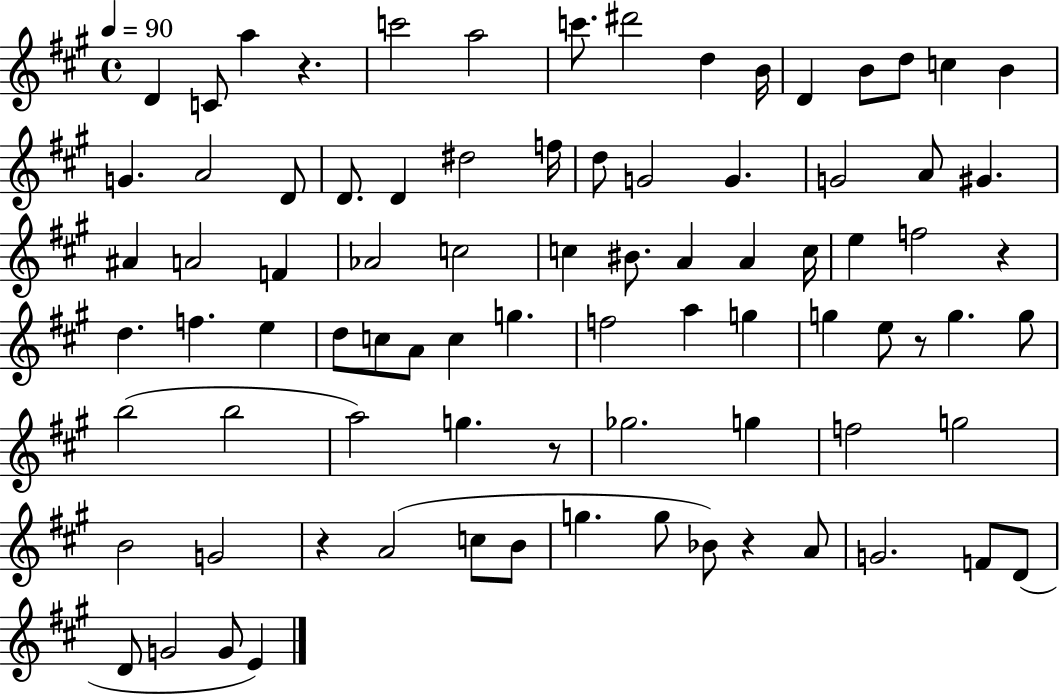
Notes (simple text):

D4/q C4/e A5/q R/q. C6/h A5/h C6/e. D#6/h D5/q B4/s D4/q B4/e D5/e C5/q B4/q G4/q. A4/h D4/e D4/e. D4/q D#5/h F5/s D5/e G4/h G4/q. G4/h A4/e G#4/q. A#4/q A4/h F4/q Ab4/h C5/h C5/q B#4/e. A4/q A4/q C5/s E5/q F5/h R/q D5/q. F5/q. E5/q D5/e C5/e A4/e C5/q G5/q. F5/h A5/q G5/q G5/q E5/e R/e G5/q. G5/e B5/h B5/h A5/h G5/q. R/e Gb5/h. G5/q F5/h G5/h B4/h G4/h R/q A4/h C5/e B4/e G5/q. G5/e Bb4/e R/q A4/e G4/h. F4/e D4/e D4/e G4/h G4/e E4/q